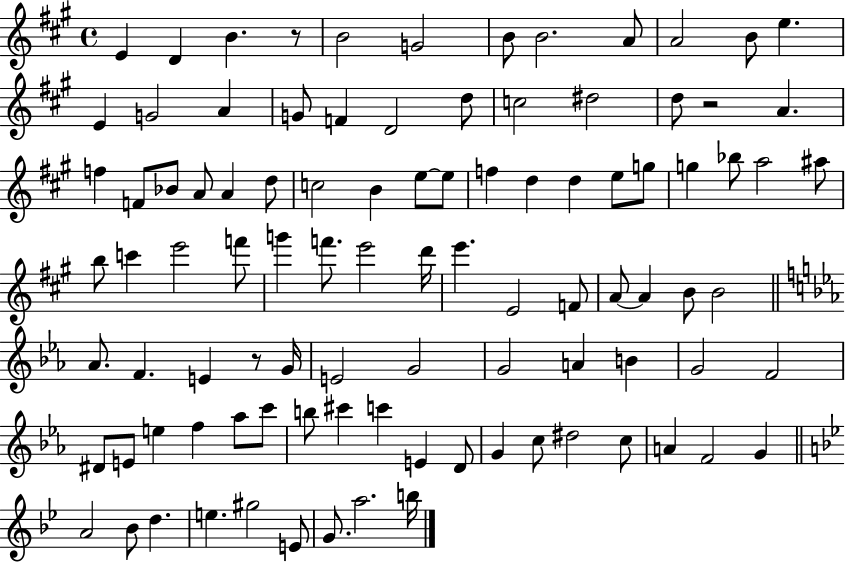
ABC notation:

X:1
T:
M:C
L:1/8
K:A
E2 D2 B3 z | B4 =G4 | B B6 A | A4 B e3 |
E2 =G4 A2 | =G =F2 D4 d | =c4 ^d4 | d z4 A3 |
=f2 =F _B A A2 d | =c4 B2 e- e | =f2 d2 d2 e =g | =g2 _b a4 ^a |
b =c'2 e'4 =f' | =g'2 =f'3/2 e'4 d'/2 | e'3 E4 =F | A- A2 B B4 ||
K:Cm
A3/2 F3 =E2 z G/2 | =E4 G4 | G4 =A2 =B2 | G4 F4 |
^D =E =e2 f2 a c' | =b ^c'2 =c'2 =E2 D | G2 c ^d4 c | =A2 F4 G2 ||
K:Bb
A4 B d3 | =e3 ^g4 =E | G3/2 a6 =b/2 |]